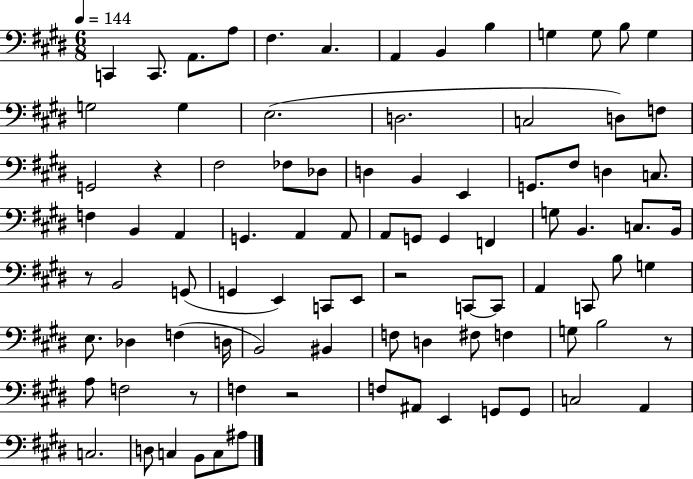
{
  \clef bass
  \numericTimeSignature
  \time 6/8
  \key e \major
  \tempo 4 = 144
  c,4 c,8. a,8. a8 | fis4. cis4. | a,4 b,4 b4 | g4 g8 b8 g4 | \break g2 g4 | e2.( | d2. | c2 d8) f8 | \break g,2 r4 | fis2 fes8 des8 | d4 b,4 e,4 | g,8. fis8 d4 c8. | \break f4 b,4 a,4 | g,4. a,4 a,8 | a,8 g,8 g,4 f,4 | g8 b,4. c8. b,16 | \break r8 b,2 g,8( | g,4 e,4) c,8 e,8 | r2 c,8~ c,8 | a,4 c,8 b8 g4 | \break e8. des4 f4( d16 | b,2) bis,4 | f8 d4 fis8 f4 | g8 b2 r8 | \break a8 f2 r8 | f4 r2 | f8 ais,8 e,4 g,8 g,8 | c2 a,4 | \break c2. | d8 c4 b,8 c8 ais8 | \bar "|."
}